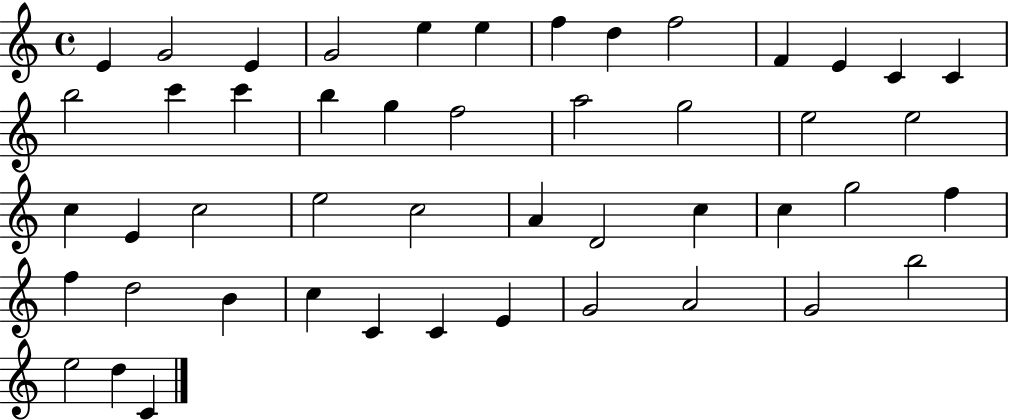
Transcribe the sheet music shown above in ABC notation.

X:1
T:
M:C
L:1/8
K:C
E2 G4 E2 | G4 e2 e2 | f2 d2 f4 | F2 E2 C2 C2 |
b4 c'2 c'2 | b2 g2 f4 | a4 g4 | e4 e4 |
c2 E2 c4 | e4 c4 | A2 D4 c2 | c2 g4 f2 |
f2 d4 B2 | c2 C2 C2 E2 | G4 A4 | G4 b4 |
e4 d2 C2 |]